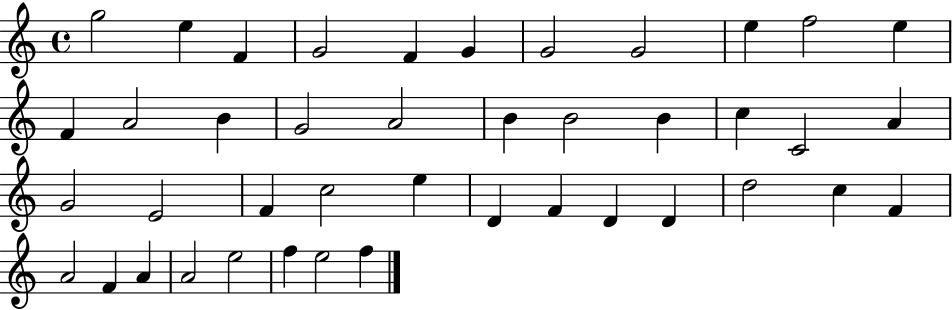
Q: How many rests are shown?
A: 0